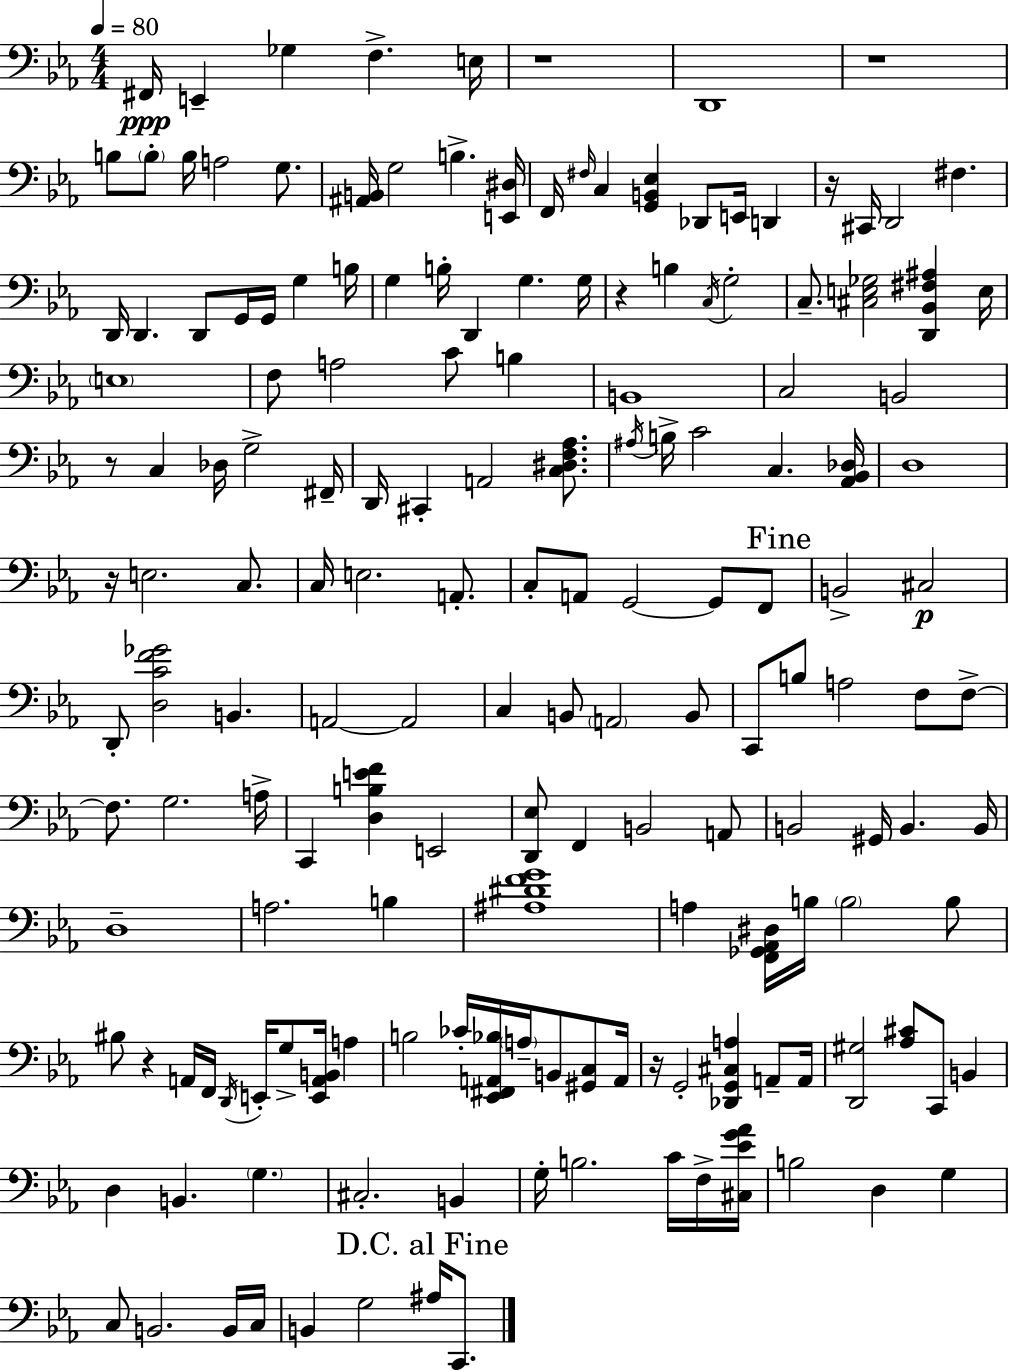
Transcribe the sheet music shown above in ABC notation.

X:1
T:
M:4/4
L:1/8
Q:1/4=80
K:Cm clef=bass
!ppp!^F,,/2 !tenuto!=E,,2 _G,2 !accent!=F,3 =E,/2 | z8 | D,,8 | z8 |
=B, .=B, =B,/2 =A,4 G,3/2 | [^A,,=B,,]/2 G,4 !accent!=B,3 [=E,,^D,]/2 | F,,/2 {^F,/2} C,2 [G,,=B,,E,]2 _D,, =E,,/2 =D,,2 | z/2 ^C,,/2 D,,4 ^F,3 |
D,,/2 D,,3 D,, G,,/2 G,,/2 G,2 =B,/2 | G,2 .=B,/2 D,,2 G,3 G,/2 | z2 =B,2 {/C,/2} .G,4 | !tenuto!C,3/2 [^C,=E,_G,]4 [D,,B,,^F,^A,]2 =E,/2 |
=E,8 | F, =A,4 C =B,2 | =B,,8 | C,4 =B,,4 |
z C,2 _D,/2 !accent!G,4 !tenuto!^F,,/2 | D,,/2 .^C,,2 =A,,4 [=C,^D,F,_A,]3/2 | {/^A,/2} !accent!=B,/2 C4 C,3 [_A,,_B,,_D,]/2 | D,8 |
z/2 =E,6 C,3/2 | C,/2 =E,6 .=A,,3/2 | .C, =A,, G,,4- G,, F,, "^Fine"| !accent!=B,,4 !p!^C,4 |
.D,, [D,CF_G]4 =B,,3 | =A,,4- =A,,4 | C,2 =B,, =A,,4 =B,, | C,, =B, =A,4 F, !accent!F,- |
F,3/2 G,6 !accent!=A,/2 | C,,2 [D,=B,=EF]2 =E,,4 | [D,,E,] F,,2 =B,,4 =A,, | =B,,4 ^G,,/2 =B,,3 =B,,/2 |
!tenuto!D,8 | =A,6 =B,2 | [^A,^DFG]8 | =A,2 [F,,_G,,_A,,^D,]/2 =B,/2 =B,4 =B, |
^B, z2 =A,,/2 F,,/2 {/D,,/2} .=E,,/2 !accent!G, [=E,,=A,,=B,,]/2 =A,2 | =B,4 ._C/2 [E,,^F,,=A,,_B,]/2 !tenuto!=A,/2 =B,, [^G,,=C,] =A,,/2 | z/2 .G,,4 [_D,,G,,^C,=A,]2 !tenuto!=A,, =A,,/2 | [D,,^G,]4 [A,^C] =C,, =B,,2 |
D,2 =B,,3 G,3 | .^C,6 =B,,2 | .G,/2 =B,6 C/2 !accent!F,/2 [^C,EGA]/2 | =B,4 D,2 G,2 |
C, =B,,6 =B,,/2 C,/2 | =B,,2 G,4 ^A,/2 C,,3/2 "^D.C. al Fine"|]